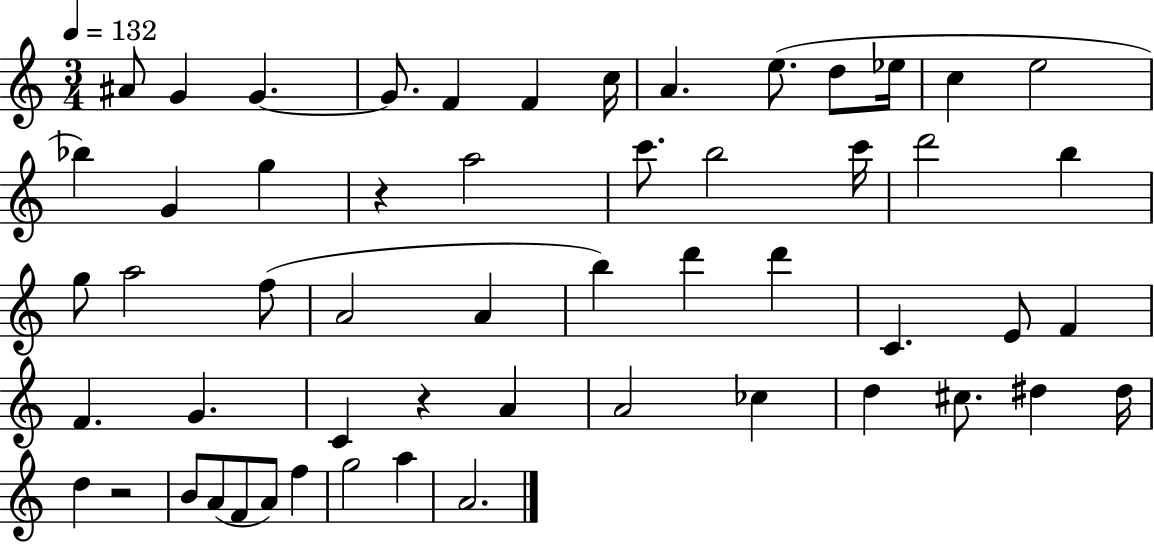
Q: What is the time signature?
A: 3/4